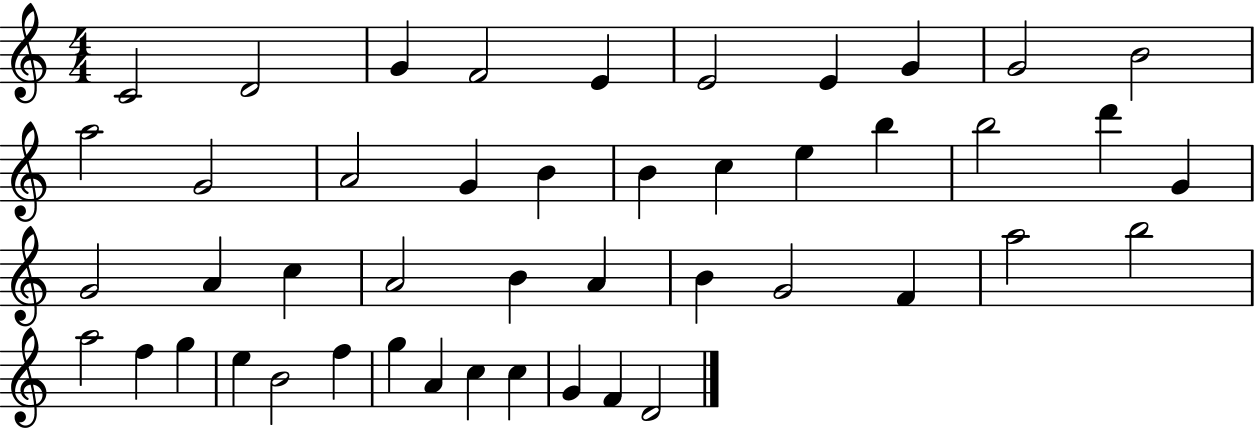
{
  \clef treble
  \numericTimeSignature
  \time 4/4
  \key c \major
  c'2 d'2 | g'4 f'2 e'4 | e'2 e'4 g'4 | g'2 b'2 | \break a''2 g'2 | a'2 g'4 b'4 | b'4 c''4 e''4 b''4 | b''2 d'''4 g'4 | \break g'2 a'4 c''4 | a'2 b'4 a'4 | b'4 g'2 f'4 | a''2 b''2 | \break a''2 f''4 g''4 | e''4 b'2 f''4 | g''4 a'4 c''4 c''4 | g'4 f'4 d'2 | \break \bar "|."
}